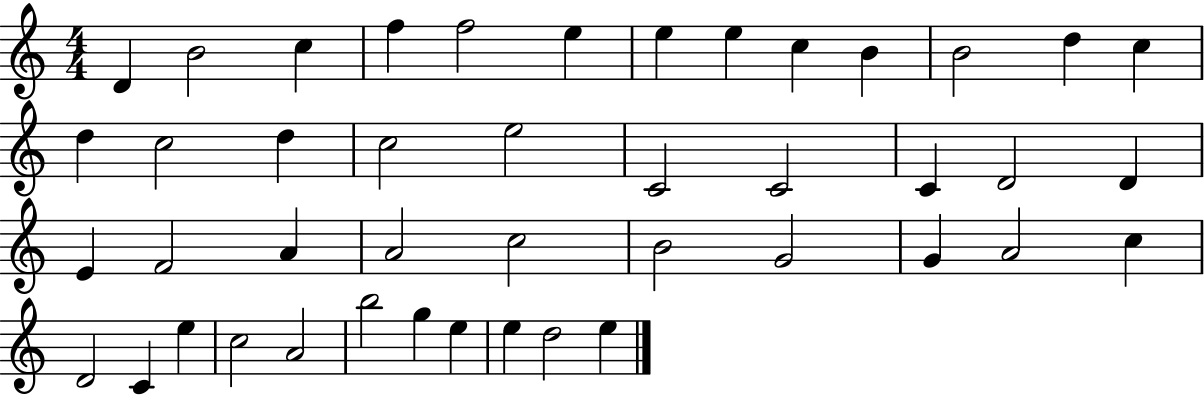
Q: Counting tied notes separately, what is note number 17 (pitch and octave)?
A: C5